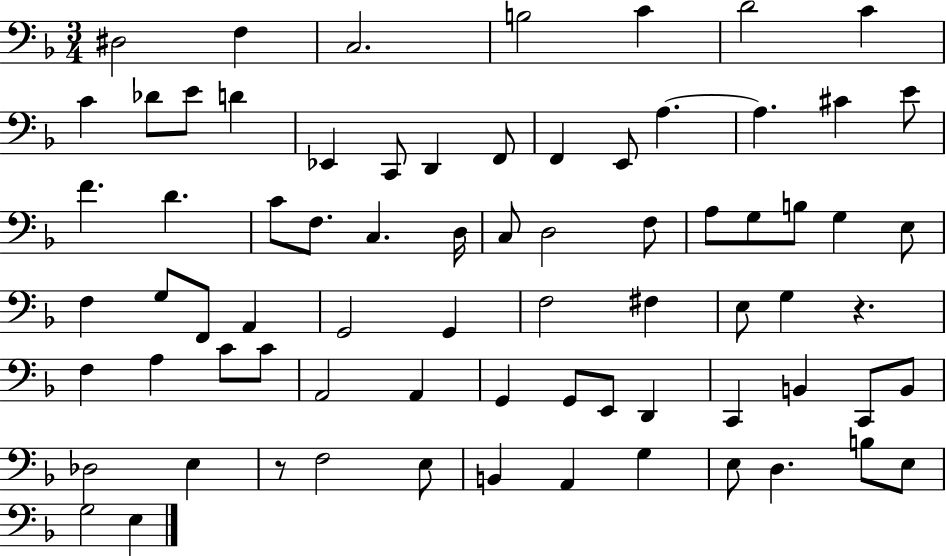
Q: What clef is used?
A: bass